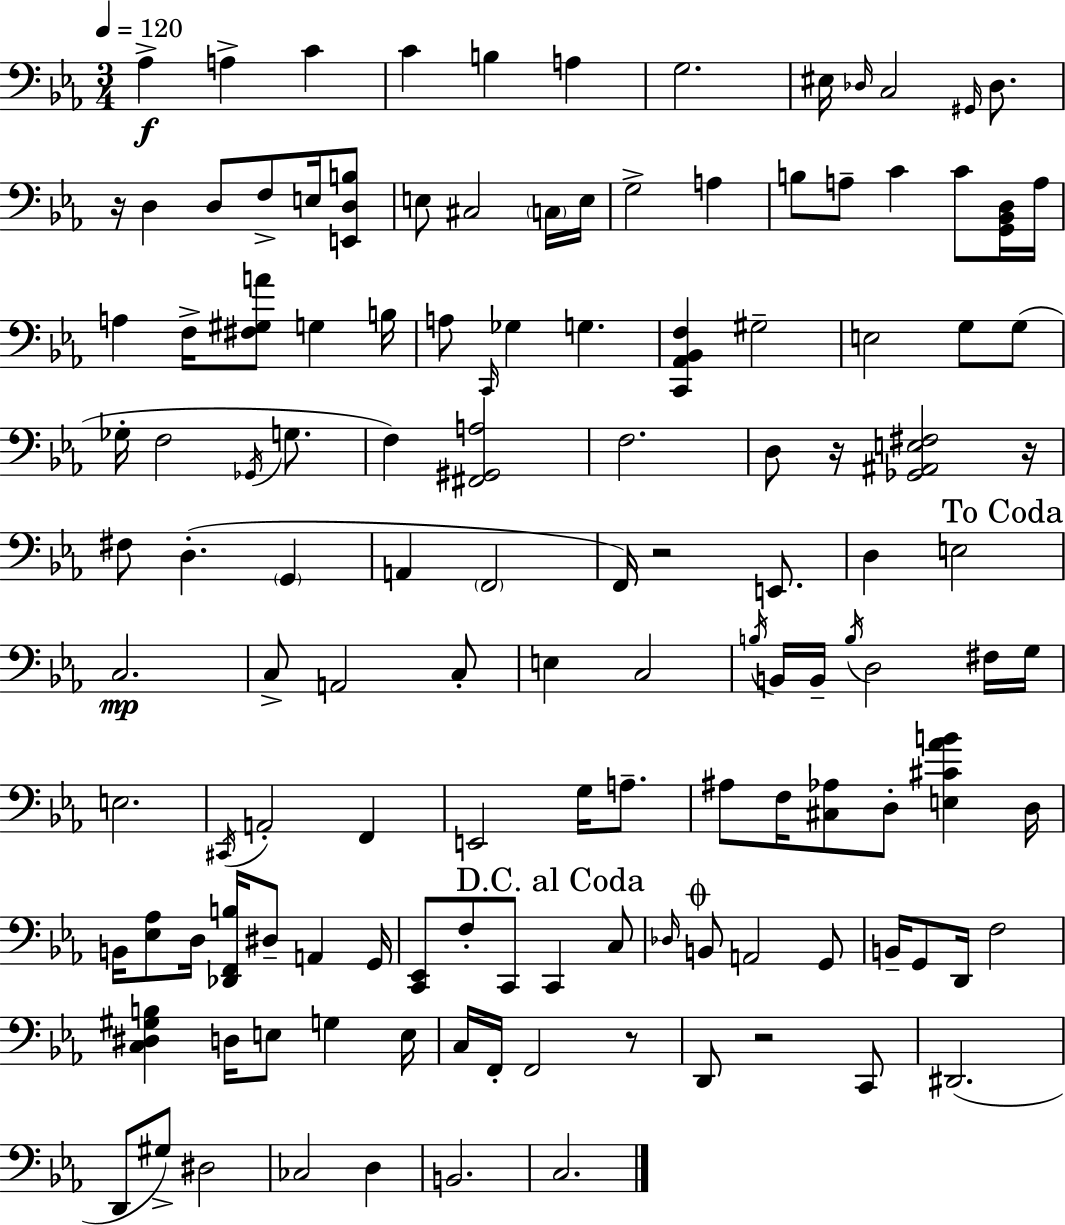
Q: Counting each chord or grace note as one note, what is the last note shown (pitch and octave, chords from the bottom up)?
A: C3